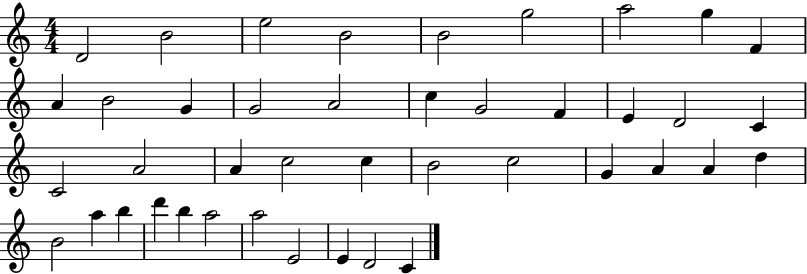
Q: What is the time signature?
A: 4/4